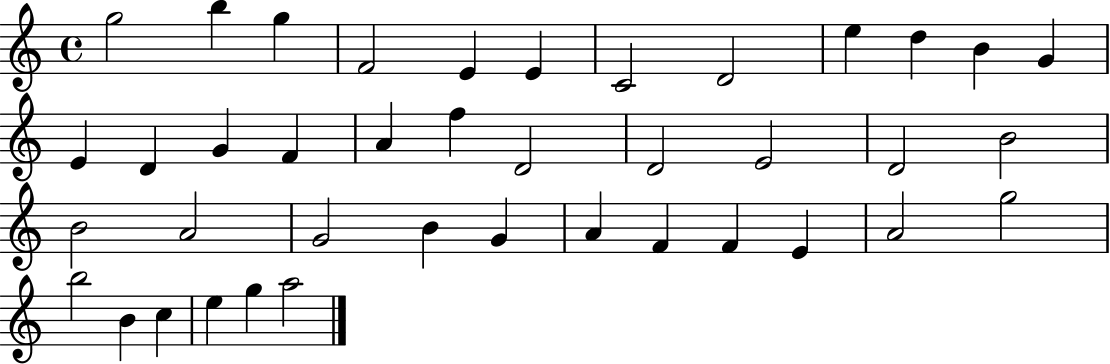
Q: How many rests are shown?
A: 0